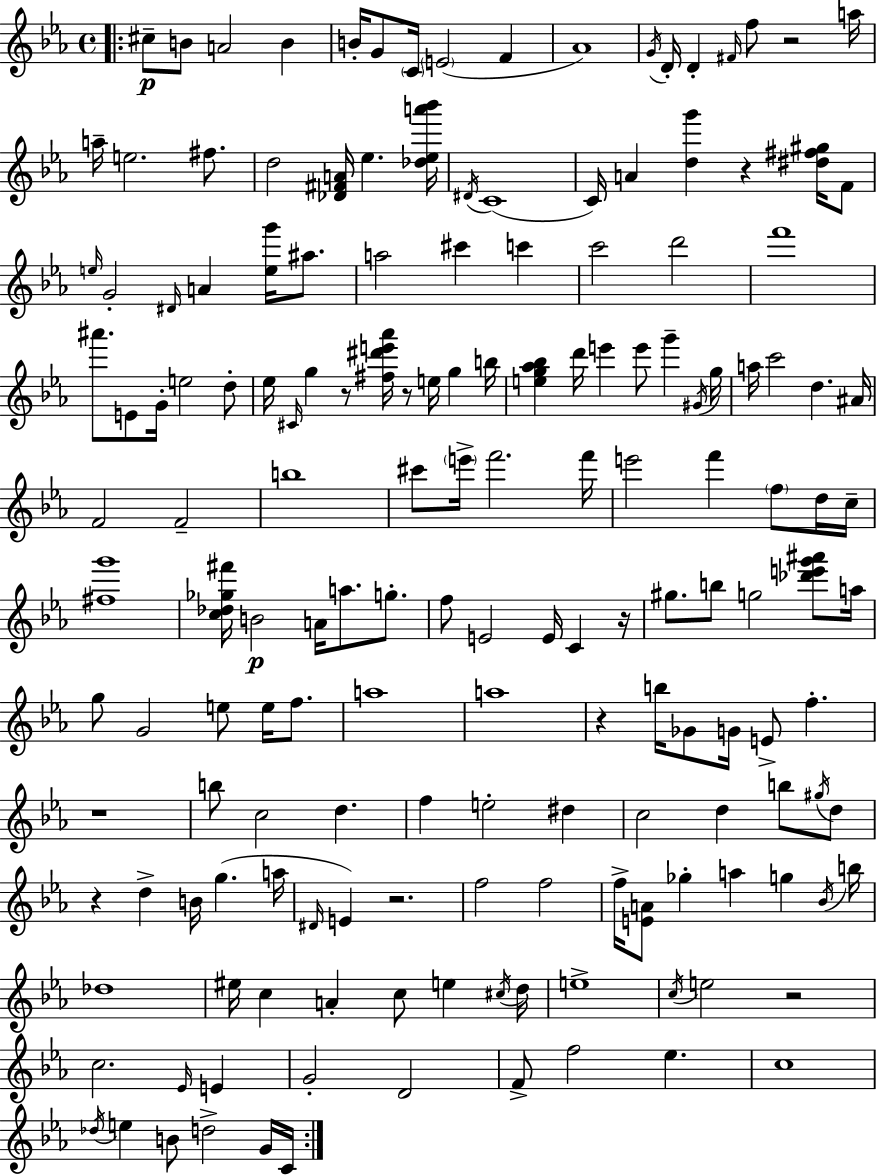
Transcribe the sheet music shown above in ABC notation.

X:1
T:
M:C
L:1/8
K:Cm
|: !p!!tenuto!^c =B =A4 =B2 | .=B/2 G C/2 (=E4 F2 | A8) | {/G/2} .D/2 .D2 {^F/2} =f z4 =a/2 |
!tenuto!=a/2 =e6 ^f3/2 | d4 [_D^F=A]/2 e3 [_de=a'b']/2 | {/^D/2} (C8 | C/2) =A2 [dg']2 z2 [^d^f^g]/2 =F |
{=e/2} .G4 {^D/2} =A2 [=eg']/2 ^a3/2 | =a4 ^c'2 =c'2 | c'4 d'4 | f'8 |
^a'3/2 =E .G/2 =e4 .d | e/2 {^C/2} g2 z [^f^d'=e'a']/2 z =e/2 g2 =b/2 | [=egab]2 d'/2 =e'2 =e' !tenuto!g'2 {/^G/2} =g/2 | =a/2 c'4 d3 ^A/2 |
F4 !tenuto!F4 | =b8 | ^c' !accent!=e'/2 f'6 f'/2 | =e'4 f'2 f d/2 !tenuto!c/2 |
[^fg']8 | [c_d_g^f']/2 !p!=B4 =A/2 =a3/2 .=g3/2 | f =E4 =E/2 C2 z/2 | ^g3/2 =b =g4 [_d'=e'=g'^a'] =a/2 |
g G4 =e =e/2 f3/2 | =a8 | =a8 | z2 =b/2 _G =G/2 !accent!=E .f3 |
z8 | =b c4 d3 | f2 .=e4 ^d2 | c4 d2 =b {/^g/2} d |
z2 !accent!d2 =B/2 (g3 =a/2 | {^D/2} =E2) z6 | f4 f4 | !accent!f/2 [=E=A] ._g2 =a2 =g2 {/B/2} =b/2 |
_d8 | ^e/2 c2 .=A2 c =e2 {/^c/2} d/2 | !accent!=e8 | {/c/2} =e4 z4 |
c6 {E/2} =E2 | .G4 D4 | !accent!F f4 e3 | c8 |
{/_d/2} =e2 =B !accent!=d4 G/2 C/2 :|